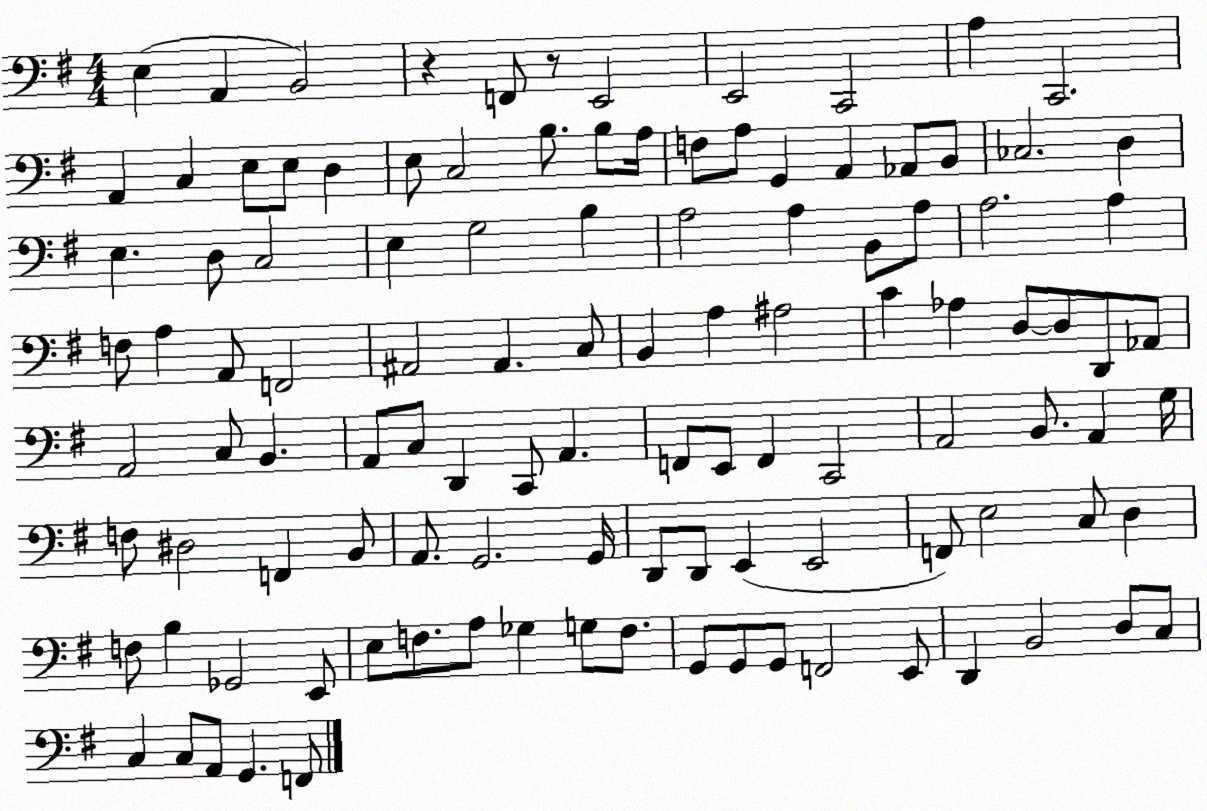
X:1
T:
M:4/4
L:1/8
K:G clef=bass
(E,2 A,,2 B,,4) | z2 =F,, z E,,4 | E,,4 C,,4 | A,2 C,,6 |
A,,2 C,2 E, E, D,2 | E, C,4 B,3/2 B, A,/2 | =F, A, G,,2 A,,2 _A,, B,, | _C,6 D,2 |
E,3 D, C,4 | E,2 G,4 B,2 | A,4 A,2 B,, A, | A,6 A,2 |
=F, A,2 A,, =F,,4 | ^A,,4 ^A,,3 C, | B,,2 A,2 ^A,4 | C2 _A,2 D,- D, D,, _A,, |
A,,4 C, B,,3 | A,, C, D,,2 C,, A,,3 | =F,, E,, =F,,2 C,,4 | A,,4 B,,3/2 A,,2 G,/2 |
=F, ^D,4 =F,,2 B,, | A,,3/2 G,,6 G,,/2 | D,, D,, (E,,2 E,,4 | =F,,) E,4 C, D,2 |
=F, B,2 _G,,4 E,, | E, =F,3/2 A, _G,2 =G, =F,3/2 | G,, G,, G,, =F,,4 E,, | D,,2 B,,4 D, C, |
C,2 C, A,, G,,3 =F,, |]